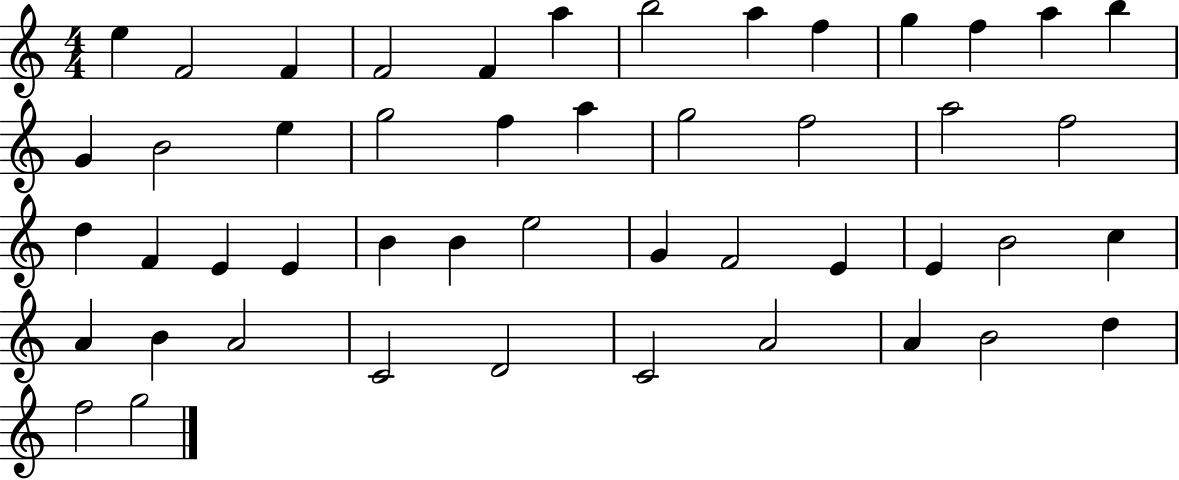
{
  \clef treble
  \numericTimeSignature
  \time 4/4
  \key c \major
  e''4 f'2 f'4 | f'2 f'4 a''4 | b''2 a''4 f''4 | g''4 f''4 a''4 b''4 | \break g'4 b'2 e''4 | g''2 f''4 a''4 | g''2 f''2 | a''2 f''2 | \break d''4 f'4 e'4 e'4 | b'4 b'4 e''2 | g'4 f'2 e'4 | e'4 b'2 c''4 | \break a'4 b'4 a'2 | c'2 d'2 | c'2 a'2 | a'4 b'2 d''4 | \break f''2 g''2 | \bar "|."
}